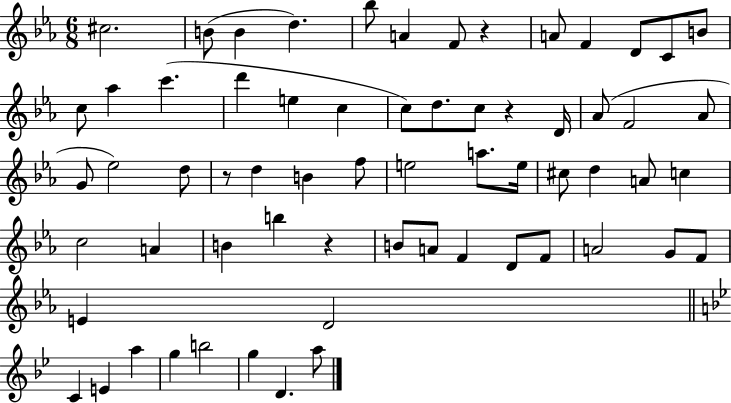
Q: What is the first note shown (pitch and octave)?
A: C#5